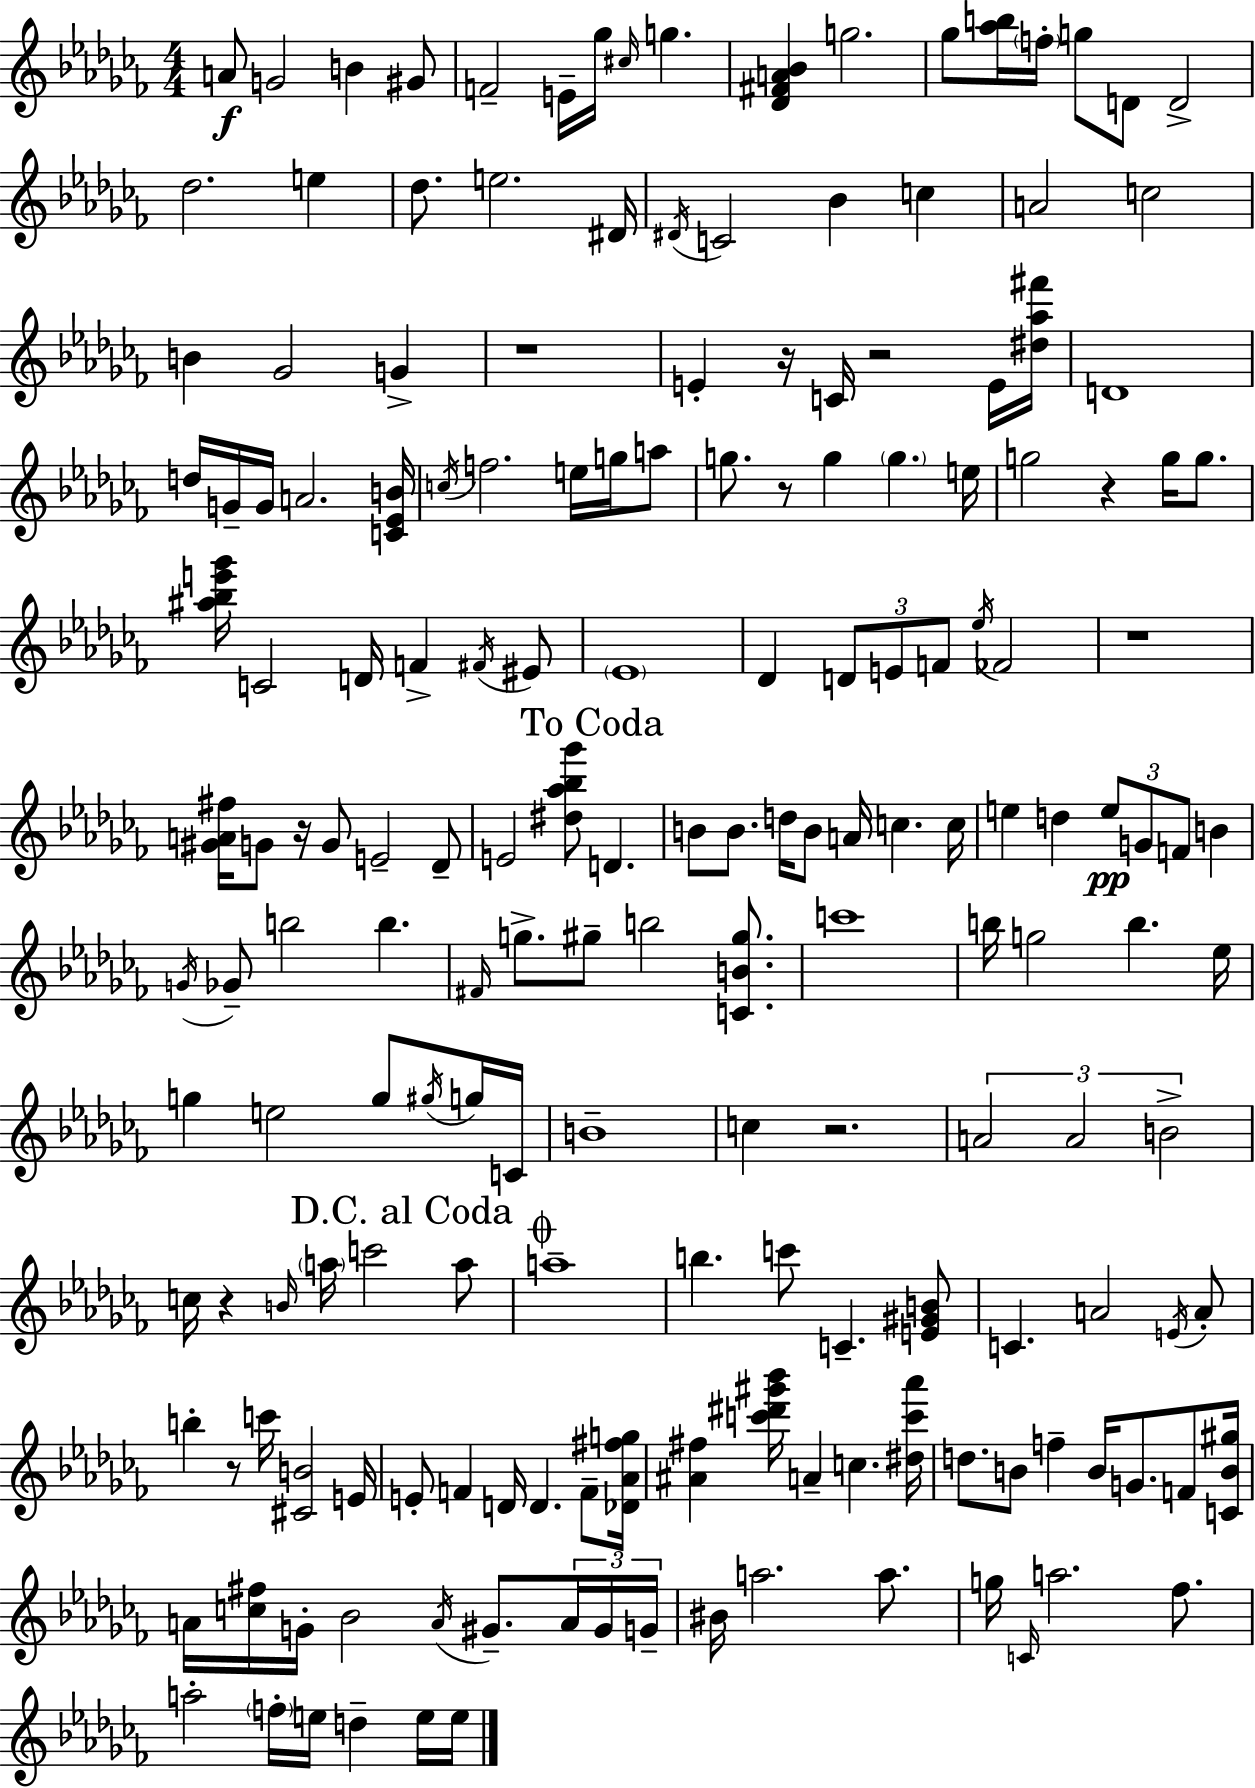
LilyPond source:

{
  \clef treble
  \numericTimeSignature
  \time 4/4
  \key aes \minor
  a'8\f g'2 b'4 gis'8 | f'2-- e'16-- ges''16 \grace { cis''16 } g''4. | <des' fis' a' bes'>4 g''2. | ges''8 <aes'' b''>16 \parenthesize f''16-. g''8 d'8 d'2-> | \break des''2. e''4 | des''8. e''2. dis'16 | \acciaccatura { dis'16 } c'2 bes'4 c''4 | a'2 c''2 | \break b'4 ges'2 g'4-> | r1 | e'4-. r16 c'16 r2 e'16 <dis'' aes'' fis'''>16 | d'1 | \break d''16 g'16-- g'16 a'2. <c' ees' b'>16 | \acciaccatura { c''16 } f''2. e''16 g''16 a''8 | g''8. r8 g''4 \parenthesize g''4. e''16 | g''2 r4 g''16 g''8. | \break <ais'' bes'' e''' ges'''>16 c'2 d'16 f'4-> \acciaccatura { fis'16 } eis'8 | \parenthesize ees'1 | des'4 \tuplet 3/2 { d'8 e'8 f'8 } \acciaccatura { ees''16 } fes'2 | r1 | \break <gis' a' fis''>16 g'8 r16 g'8 e'2-- des'8-- | e'2 <dis'' aes'' bes'' ges'''>8 d'4. | \once \override Score.RehearsalMark.break-visibility = #begin-of-line-invisible \once \override Score.RehearsalMark.self-alignment-X = #RIGHT \mark "To Coda" b'8 b'8. d''16 b'8 a'16 c''4. c''16 | e''4 d''4 \tuplet 3/2 { e''8\pp g'8 f'8 } b'4 | \break \acciaccatura { g'16 } ges'8-- b''2 b''4. | \grace { fis'16 } g''8.-> gis''8-- b''2 <c' b' gis''>8. | c'''1 | b''16 g''2 b''4. ees''16 | \break g''4 e''2 g''8 \acciaccatura { gis''16 } g''16 c'16 | b'1-- | c''4 r2. | \tuplet 3/2 { a'2 a'2 b'2-> } | \break c''16 r4 \grace { b'16 } \parenthesize a''16 c'''2 a''8 | \once \override Score.RehearsalMark.break-visibility = #begin-of-line-invisible \once \override Score.RehearsalMark.self-alignment-X = #RIGHT \mark "D.C. al Coda" <>^\markup { \musicglyph "scripts.coda" } a''1-- | b''4. c'''8 c'4.-- <e' gis' b'>8 | c'4. a'2 \acciaccatura { e'16 } a'8-. | \break b''4-. r8 c'''16 <cis' b'>2 e'16 | e'8-. f'4 d'16 d'4. f'8-- <des' aes' fis'' g''>16 | <ais' fis''>4 <c''' dis''' gis''' bes'''>16 a'4-- c''4. <dis'' c''' aes'''>16 | d''8. b'8 f''4-- b'16 g'8. f'8 <c' b' gis''>16 | \break a'16 <c'' fis''>16 g'16-. bes'2 \acciaccatura { a'16 } gis'8.-- \tuplet 3/2 { a'16 gis'16 g'16-- } | bis'16 a''2. a''8. | g''16 \grace { c'16 } a''2. fes''8. | a''2-. \parenthesize f''16-. e''16 d''4-- e''16 e''16 | \break \bar "|."
}